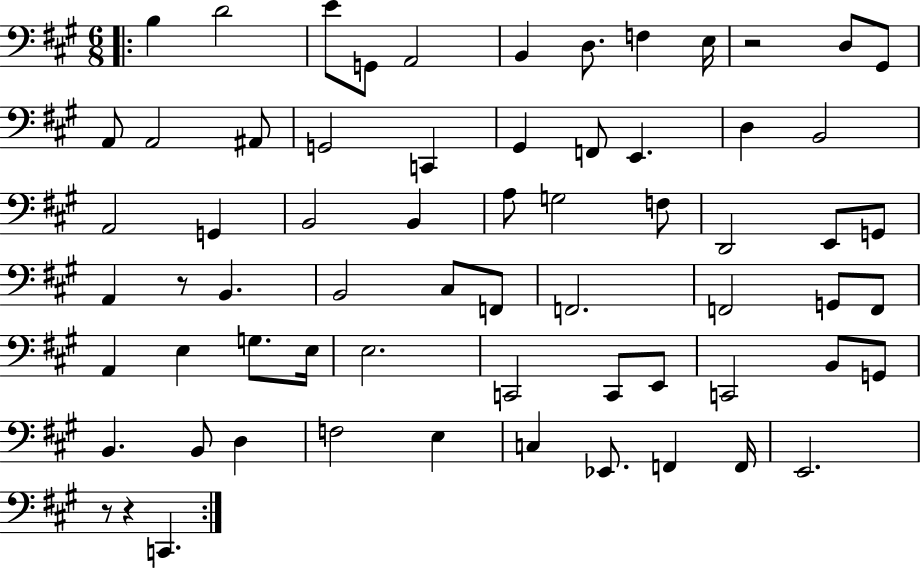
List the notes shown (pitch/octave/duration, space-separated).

B3/q D4/h E4/e G2/e A2/h B2/q D3/e. F3/q E3/s R/h D3/e G#2/e A2/e A2/h A#2/e G2/h C2/q G#2/q F2/e E2/q. D3/q B2/h A2/h G2/q B2/h B2/q A3/e G3/h F3/e D2/h E2/e G2/e A2/q R/e B2/q. B2/h C#3/e F2/e F2/h. F2/h G2/e F2/e A2/q E3/q G3/e. E3/s E3/h. C2/h C2/e E2/e C2/h B2/e G2/e B2/q. B2/e D3/q F3/h E3/q C3/q Eb2/e. F2/q F2/s E2/h. R/e R/q C2/q.